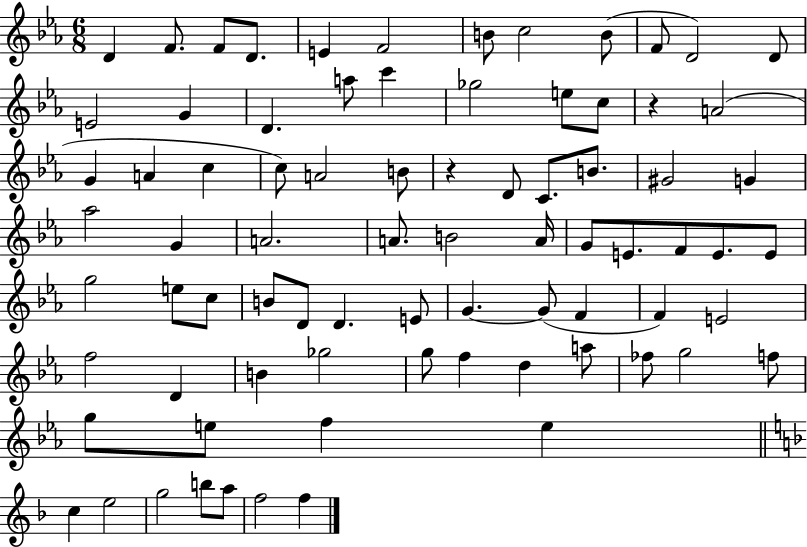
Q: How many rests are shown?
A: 2